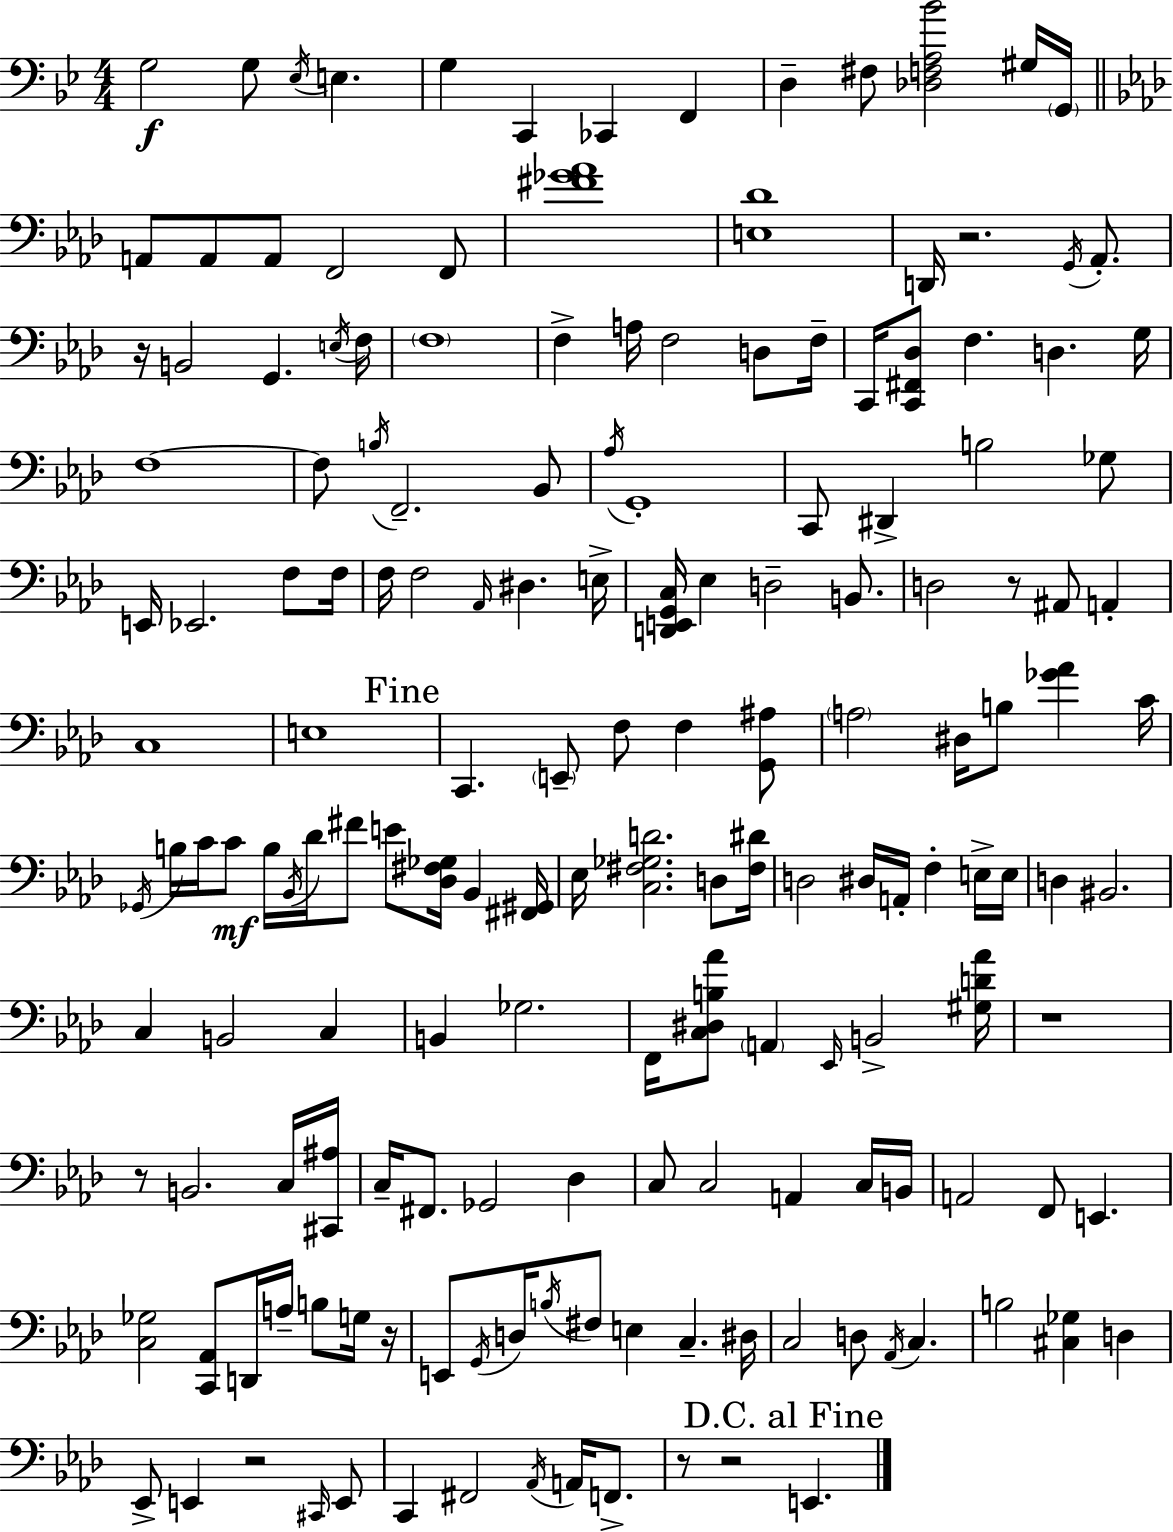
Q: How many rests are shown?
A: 9